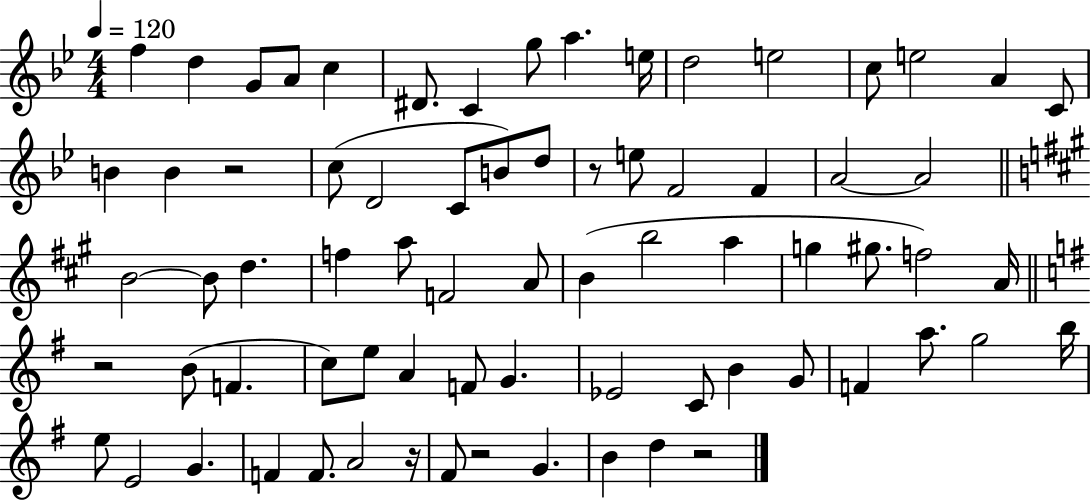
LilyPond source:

{
  \clef treble
  \numericTimeSignature
  \time 4/4
  \key bes \major
  \tempo 4 = 120
  f''4 d''4 g'8 a'8 c''4 | dis'8. c'4 g''8 a''4. e''16 | d''2 e''2 | c''8 e''2 a'4 c'8 | \break b'4 b'4 r2 | c''8( d'2 c'8 b'8) d''8 | r8 e''8 f'2 f'4 | a'2~ a'2 | \break \bar "||" \break \key a \major b'2~ b'8 d''4. | f''4 a''8 f'2 a'8 | b'4( b''2 a''4 | g''4 gis''8. f''2) a'16 | \break \bar "||" \break \key g \major r2 b'8( f'4. | c''8) e''8 a'4 f'8 g'4. | ees'2 c'8 b'4 g'8 | f'4 a''8. g''2 b''16 | \break e''8 e'2 g'4. | f'4 f'8. a'2 r16 | fis'8 r2 g'4. | b'4 d''4 r2 | \break \bar "|."
}